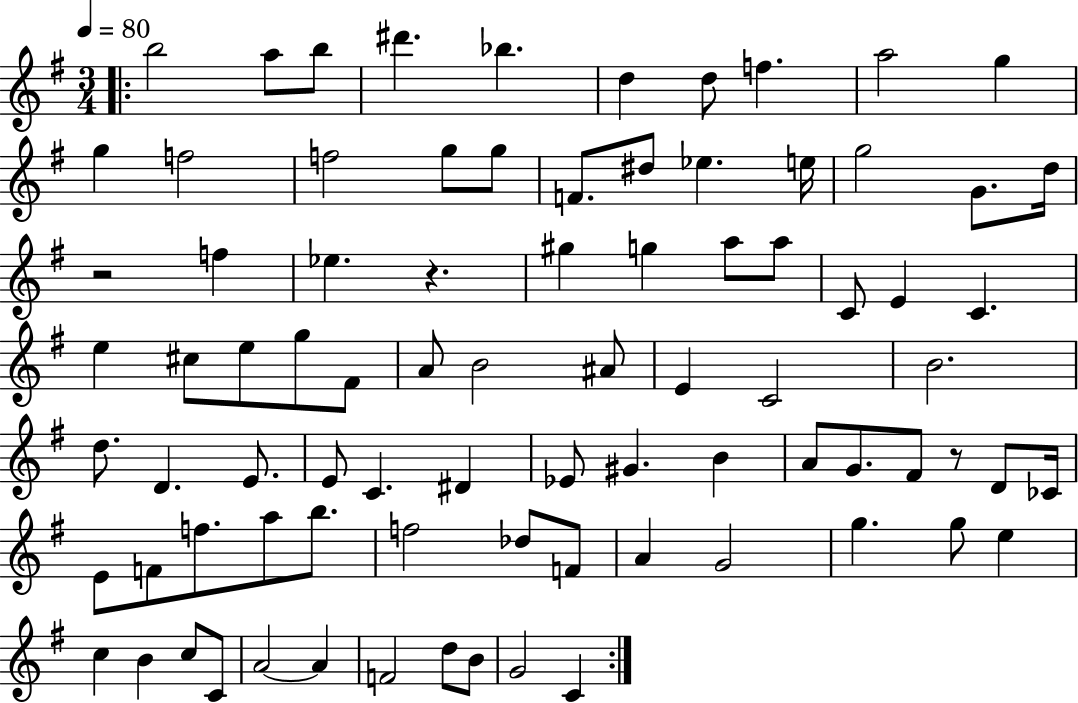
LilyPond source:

{
  \clef treble
  \numericTimeSignature
  \time 3/4
  \key g \major
  \tempo 4 = 80
  \repeat volta 2 { \bar ".|:" b''2 a''8 b''8 | dis'''4. bes''4. | d''4 d''8 f''4. | a''2 g''4 | \break g''4 f''2 | f''2 g''8 g''8 | f'8. dis''8 ees''4. e''16 | g''2 g'8. d''16 | \break r2 f''4 | ees''4. r4. | gis''4 g''4 a''8 a''8 | c'8 e'4 c'4. | \break e''4 cis''8 e''8 g''8 fis'8 | a'8 b'2 ais'8 | e'4 c'2 | b'2. | \break d''8. d'4. e'8. | e'8 c'4. dis'4 | ees'8 gis'4. b'4 | a'8 g'8. fis'8 r8 d'8 ces'16 | \break e'8 f'8 f''8. a''8 b''8. | f''2 des''8 f'8 | a'4 g'2 | g''4. g''8 e''4 | \break c''4 b'4 c''8 c'8 | a'2~ a'4 | f'2 d''8 b'8 | g'2 c'4 | \break }
}